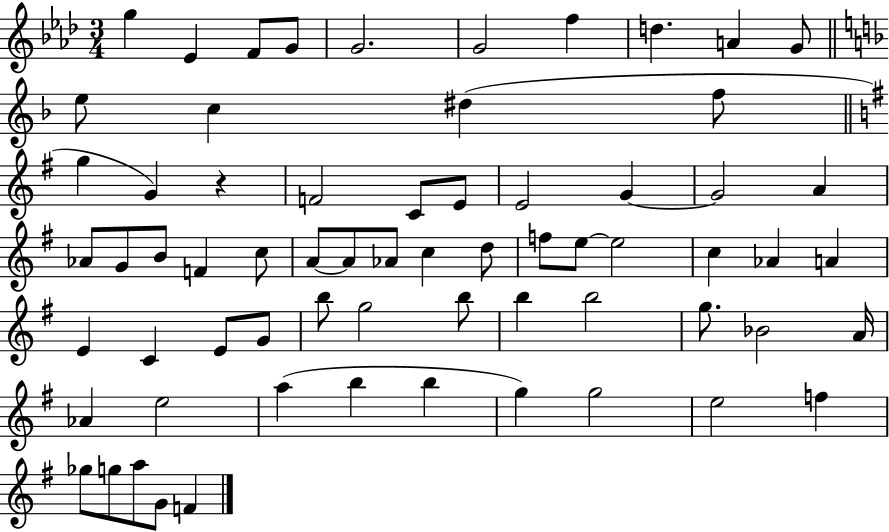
{
  \clef treble
  \numericTimeSignature
  \time 3/4
  \key aes \major
  g''4 ees'4 f'8 g'8 | g'2. | g'2 f''4 | d''4. a'4 g'8 | \break \bar "||" \break \key d \minor e''8 c''4 dis''4( f''8 | \bar "||" \break \key g \major g''4 g'4) r4 | f'2 c'8 e'8 | e'2 g'4~ | g'2 a'4 | \break aes'8 g'8 b'8 f'4 c''8 | a'8~ a'8 aes'8 c''4 d''8 | f''8 e''8~ e''2 | c''4 aes'4 a'4 | \break e'4 c'4 e'8 g'8 | b''8 g''2 b''8 | b''4 b''2 | g''8. bes'2 a'16 | \break aes'4 e''2 | a''4( b''4 b''4 | g''4) g''2 | e''2 f''4 | \break ges''8 g''8 a''8 g'8 f'4 | \bar "|."
}